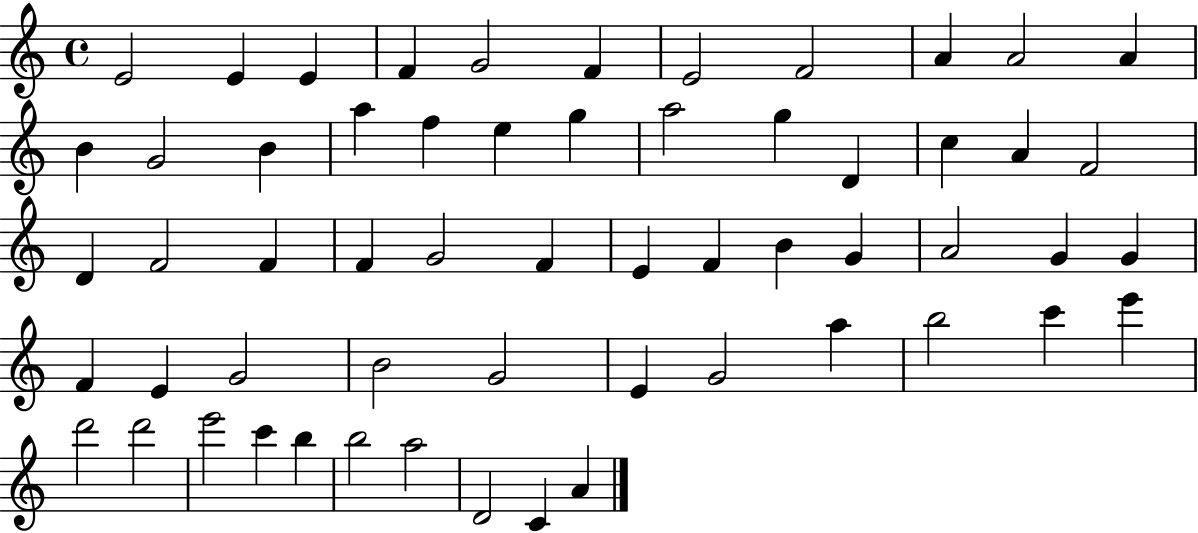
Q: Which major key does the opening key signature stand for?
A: C major